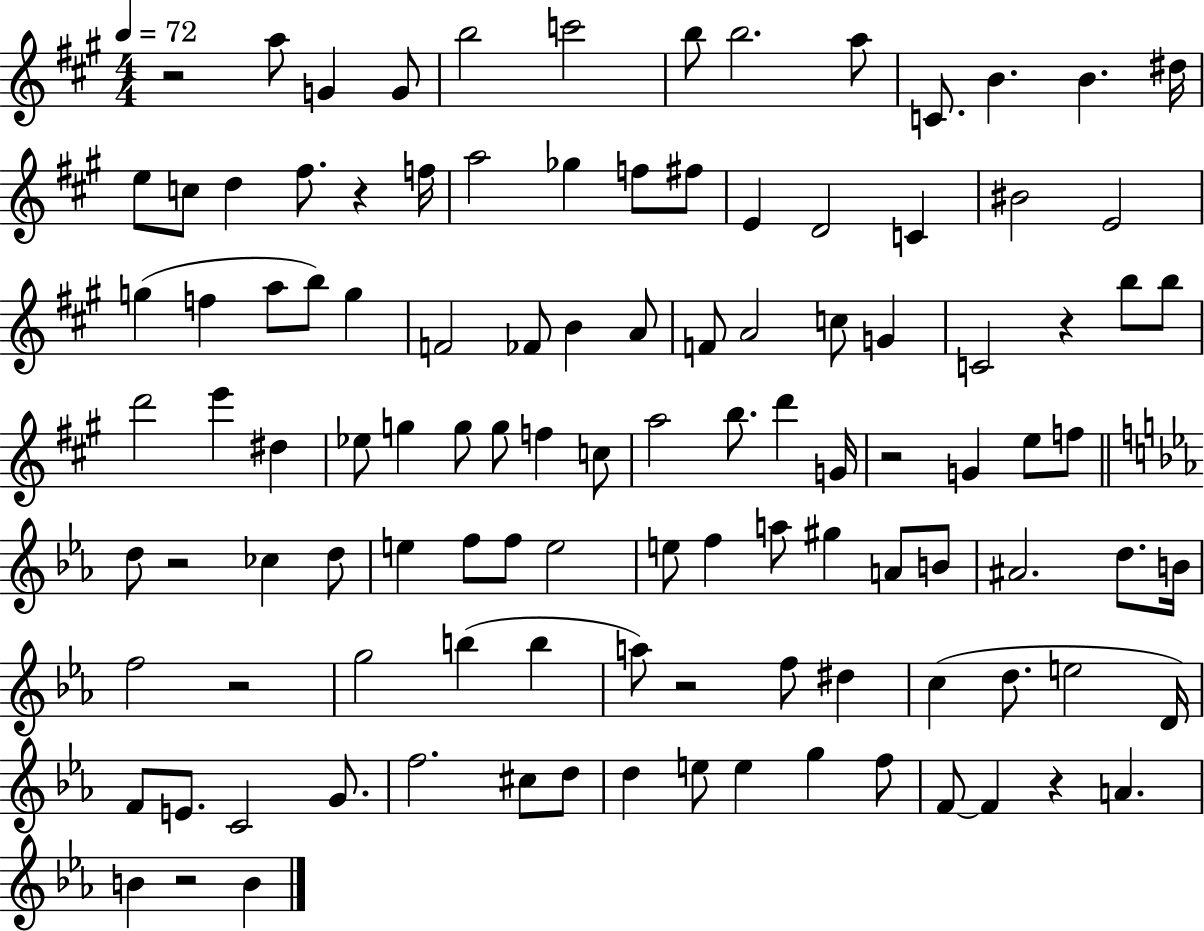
R/h A5/e G4/q G4/e B5/h C6/h B5/e B5/h. A5/e C4/e. B4/q. B4/q. D#5/s E5/e C5/e D5/q F#5/e. R/q F5/s A5/h Gb5/q F5/e F#5/e E4/q D4/h C4/q B#4/h E4/h G5/q F5/q A5/e B5/e G5/q F4/h Fb4/e B4/q A4/e F4/e A4/h C5/e G4/q C4/h R/q B5/e B5/e D6/h E6/q D#5/q Eb5/e G5/q G5/e G5/e F5/q C5/e A5/h B5/e. D6/q G4/s R/h G4/q E5/e F5/e D5/e R/h Cb5/q D5/e E5/q F5/e F5/e E5/h E5/e F5/q A5/e G#5/q A4/e B4/e A#4/h. D5/e. B4/s F5/h R/h G5/h B5/q B5/q A5/e R/h F5/e D#5/q C5/q D5/e. E5/h D4/s F4/e E4/e. C4/h G4/e. F5/h. C#5/e D5/e D5/q E5/e E5/q G5/q F5/e F4/e F4/q R/q A4/q. B4/q R/h B4/q